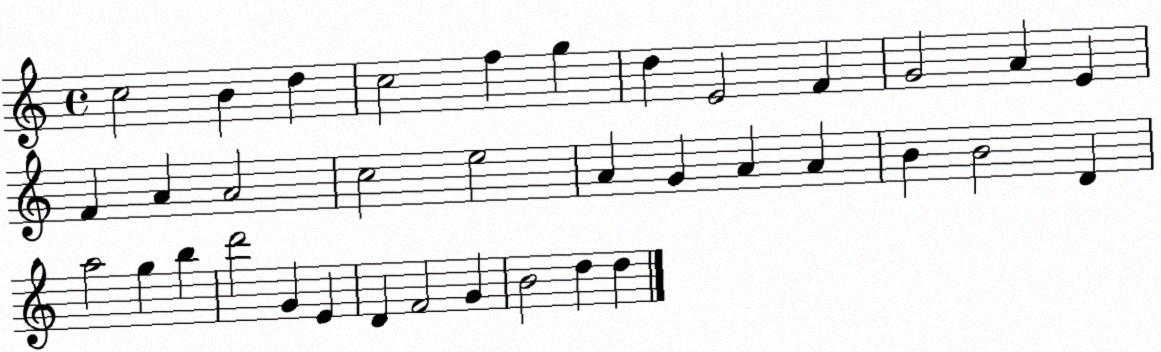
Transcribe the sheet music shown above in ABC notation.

X:1
T:
M:C
L:1/8
K:C
c4 B2 d2 | c4 f2 g2 | d2 E4 F2 | G4 A2 E2 |
F2 A2 A4 | c4 e4 | A2 G2 A2 A2 | B2 B4 D2 |
a4 g2 b2 | d'4 G2 E2 | D2 F4 G2 | B4 d2 d2 |]